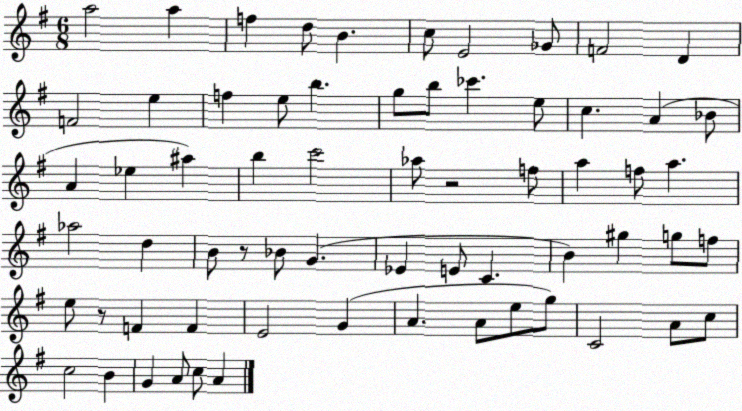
X:1
T:
M:6/8
L:1/8
K:G
a4 a2 | =f2 d B3 | c E4 _G | =F4 D2 |
=F4 e2 | =f2 e b3 | g b _c'3 e | c3 (A2 _B |
A2 _e2 ^a2) | b2 c'4 | _a z4 =f | a2 =f a3 |
_a4 d2 | B z _B (G3 | _E2 =E C3 | B2) ^g2 =g =f |
e z =F2 =F2 | E4 (G2 | A3 A e g) | C4 A c |
c4 B2 | G2 A c A2 |]